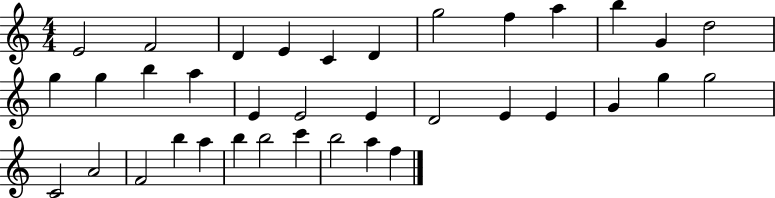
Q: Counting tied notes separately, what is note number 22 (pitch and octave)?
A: E4